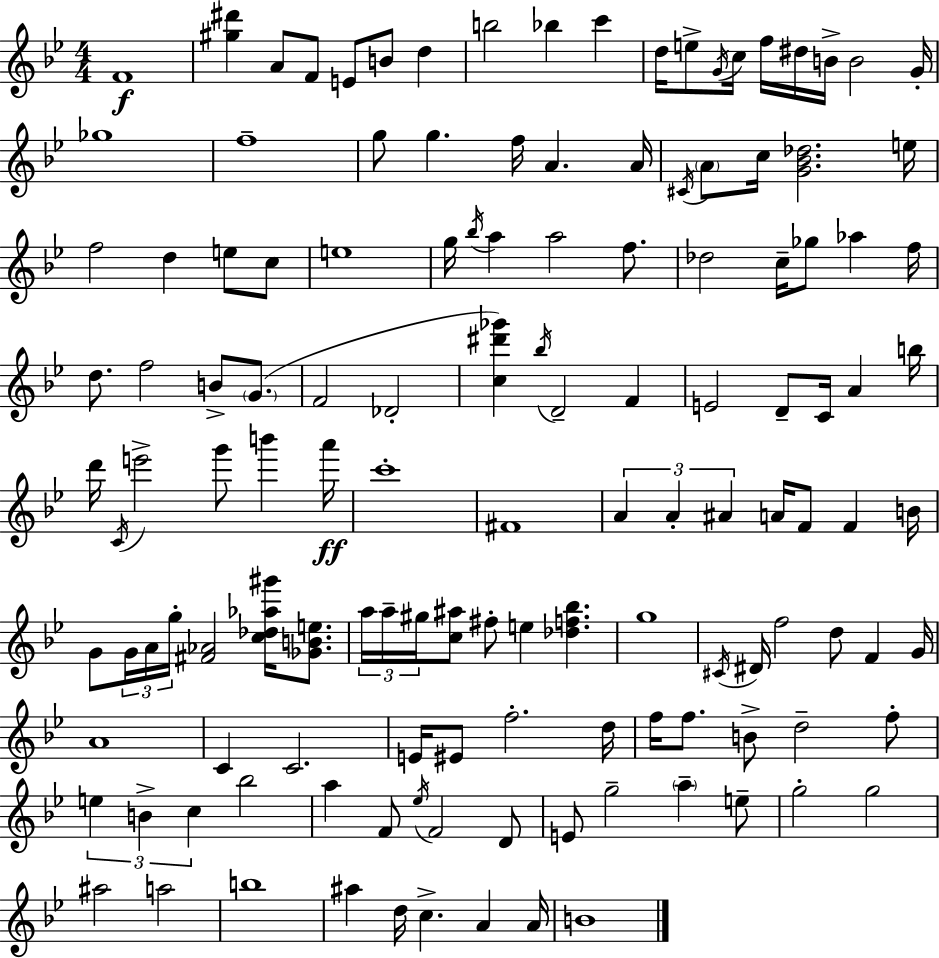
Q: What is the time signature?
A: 4/4